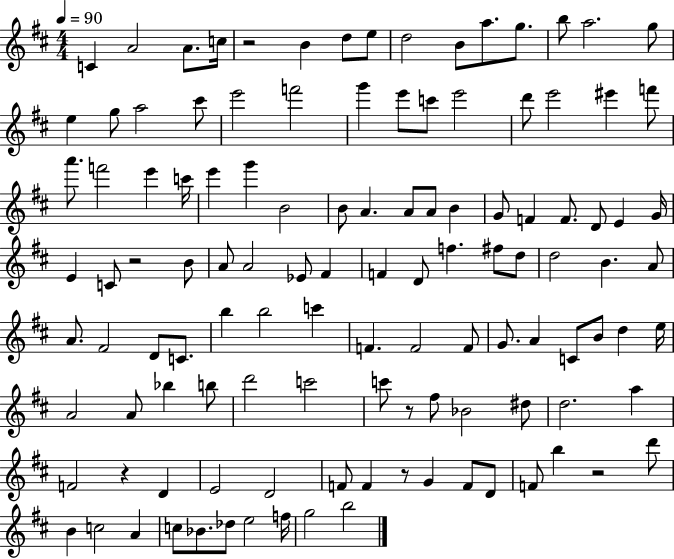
{
  \clef treble
  \numericTimeSignature
  \time 4/4
  \key d \major
  \tempo 4 = 90
  c'4 a'2 a'8. c''16 | r2 b'4 d''8 e''8 | d''2 b'8 a''8. g''8. | b''8 a''2. g''8 | \break e''4 g''8 a''2 cis'''8 | e'''2 f'''2 | g'''4 e'''8 c'''8 e'''2 | d'''8 e'''2 eis'''4 f'''8 | \break a'''8. f'''2 e'''4 c'''16 | e'''4 g'''4 b'2 | b'8 a'4. a'8 a'8 b'4 | g'8 f'4 f'8. d'8 e'4 g'16 | \break e'4 c'8 r2 b'8 | a'8 a'2 ees'8 fis'4 | f'4 d'8 f''4. fis''8 d''8 | d''2 b'4. a'8 | \break a'8. fis'2 d'8 c'8. | b''4 b''2 c'''4 | f'4. f'2 f'8 | g'8. a'4 c'8 b'8 d''4 e''16 | \break a'2 a'8 bes''4 b''8 | d'''2 c'''2 | c'''8 r8 fis''8 bes'2 dis''8 | d''2. a''4 | \break f'2 r4 d'4 | e'2 d'2 | f'8 f'4 r8 g'4 f'8 d'8 | f'8 b''4 r2 d'''8 | \break b'4 c''2 a'4 | c''8 bes'8. des''8 e''2 f''16 | g''2 b''2 | \bar "|."
}